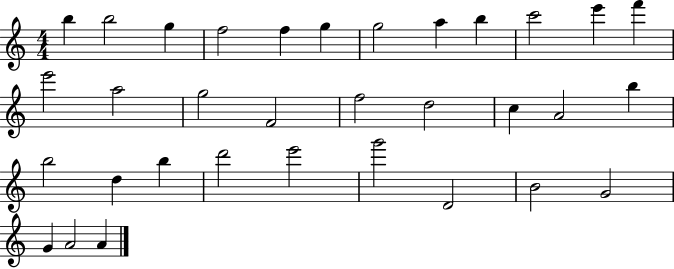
B5/q B5/h G5/q F5/h F5/q G5/q G5/h A5/q B5/q C6/h E6/q F6/q E6/h A5/h G5/h F4/h F5/h D5/h C5/q A4/h B5/q B5/h D5/q B5/q D6/h E6/h G6/h D4/h B4/h G4/h G4/q A4/h A4/q